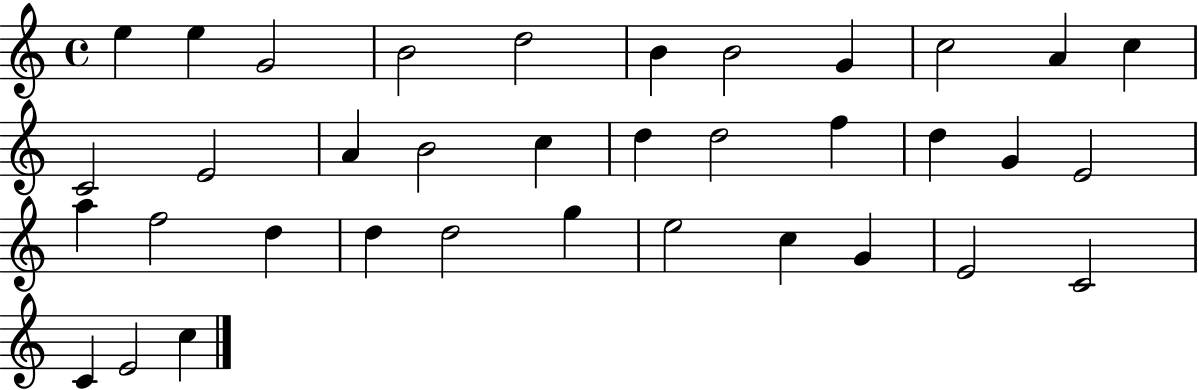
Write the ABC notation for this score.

X:1
T:
M:C
L:1/8
K:C
e2 e2 G4 | B4 d4 | B2 B4 G2 | c4 A2 c2 |
C4 E4 | A2 B4 c2 | d2 d4 f2 | d2 G2 E4 |
a2 f4 d2 | d2 d4 g2 | e4 c2 G2 | E4 C4 |
C2 E4 c2 |]